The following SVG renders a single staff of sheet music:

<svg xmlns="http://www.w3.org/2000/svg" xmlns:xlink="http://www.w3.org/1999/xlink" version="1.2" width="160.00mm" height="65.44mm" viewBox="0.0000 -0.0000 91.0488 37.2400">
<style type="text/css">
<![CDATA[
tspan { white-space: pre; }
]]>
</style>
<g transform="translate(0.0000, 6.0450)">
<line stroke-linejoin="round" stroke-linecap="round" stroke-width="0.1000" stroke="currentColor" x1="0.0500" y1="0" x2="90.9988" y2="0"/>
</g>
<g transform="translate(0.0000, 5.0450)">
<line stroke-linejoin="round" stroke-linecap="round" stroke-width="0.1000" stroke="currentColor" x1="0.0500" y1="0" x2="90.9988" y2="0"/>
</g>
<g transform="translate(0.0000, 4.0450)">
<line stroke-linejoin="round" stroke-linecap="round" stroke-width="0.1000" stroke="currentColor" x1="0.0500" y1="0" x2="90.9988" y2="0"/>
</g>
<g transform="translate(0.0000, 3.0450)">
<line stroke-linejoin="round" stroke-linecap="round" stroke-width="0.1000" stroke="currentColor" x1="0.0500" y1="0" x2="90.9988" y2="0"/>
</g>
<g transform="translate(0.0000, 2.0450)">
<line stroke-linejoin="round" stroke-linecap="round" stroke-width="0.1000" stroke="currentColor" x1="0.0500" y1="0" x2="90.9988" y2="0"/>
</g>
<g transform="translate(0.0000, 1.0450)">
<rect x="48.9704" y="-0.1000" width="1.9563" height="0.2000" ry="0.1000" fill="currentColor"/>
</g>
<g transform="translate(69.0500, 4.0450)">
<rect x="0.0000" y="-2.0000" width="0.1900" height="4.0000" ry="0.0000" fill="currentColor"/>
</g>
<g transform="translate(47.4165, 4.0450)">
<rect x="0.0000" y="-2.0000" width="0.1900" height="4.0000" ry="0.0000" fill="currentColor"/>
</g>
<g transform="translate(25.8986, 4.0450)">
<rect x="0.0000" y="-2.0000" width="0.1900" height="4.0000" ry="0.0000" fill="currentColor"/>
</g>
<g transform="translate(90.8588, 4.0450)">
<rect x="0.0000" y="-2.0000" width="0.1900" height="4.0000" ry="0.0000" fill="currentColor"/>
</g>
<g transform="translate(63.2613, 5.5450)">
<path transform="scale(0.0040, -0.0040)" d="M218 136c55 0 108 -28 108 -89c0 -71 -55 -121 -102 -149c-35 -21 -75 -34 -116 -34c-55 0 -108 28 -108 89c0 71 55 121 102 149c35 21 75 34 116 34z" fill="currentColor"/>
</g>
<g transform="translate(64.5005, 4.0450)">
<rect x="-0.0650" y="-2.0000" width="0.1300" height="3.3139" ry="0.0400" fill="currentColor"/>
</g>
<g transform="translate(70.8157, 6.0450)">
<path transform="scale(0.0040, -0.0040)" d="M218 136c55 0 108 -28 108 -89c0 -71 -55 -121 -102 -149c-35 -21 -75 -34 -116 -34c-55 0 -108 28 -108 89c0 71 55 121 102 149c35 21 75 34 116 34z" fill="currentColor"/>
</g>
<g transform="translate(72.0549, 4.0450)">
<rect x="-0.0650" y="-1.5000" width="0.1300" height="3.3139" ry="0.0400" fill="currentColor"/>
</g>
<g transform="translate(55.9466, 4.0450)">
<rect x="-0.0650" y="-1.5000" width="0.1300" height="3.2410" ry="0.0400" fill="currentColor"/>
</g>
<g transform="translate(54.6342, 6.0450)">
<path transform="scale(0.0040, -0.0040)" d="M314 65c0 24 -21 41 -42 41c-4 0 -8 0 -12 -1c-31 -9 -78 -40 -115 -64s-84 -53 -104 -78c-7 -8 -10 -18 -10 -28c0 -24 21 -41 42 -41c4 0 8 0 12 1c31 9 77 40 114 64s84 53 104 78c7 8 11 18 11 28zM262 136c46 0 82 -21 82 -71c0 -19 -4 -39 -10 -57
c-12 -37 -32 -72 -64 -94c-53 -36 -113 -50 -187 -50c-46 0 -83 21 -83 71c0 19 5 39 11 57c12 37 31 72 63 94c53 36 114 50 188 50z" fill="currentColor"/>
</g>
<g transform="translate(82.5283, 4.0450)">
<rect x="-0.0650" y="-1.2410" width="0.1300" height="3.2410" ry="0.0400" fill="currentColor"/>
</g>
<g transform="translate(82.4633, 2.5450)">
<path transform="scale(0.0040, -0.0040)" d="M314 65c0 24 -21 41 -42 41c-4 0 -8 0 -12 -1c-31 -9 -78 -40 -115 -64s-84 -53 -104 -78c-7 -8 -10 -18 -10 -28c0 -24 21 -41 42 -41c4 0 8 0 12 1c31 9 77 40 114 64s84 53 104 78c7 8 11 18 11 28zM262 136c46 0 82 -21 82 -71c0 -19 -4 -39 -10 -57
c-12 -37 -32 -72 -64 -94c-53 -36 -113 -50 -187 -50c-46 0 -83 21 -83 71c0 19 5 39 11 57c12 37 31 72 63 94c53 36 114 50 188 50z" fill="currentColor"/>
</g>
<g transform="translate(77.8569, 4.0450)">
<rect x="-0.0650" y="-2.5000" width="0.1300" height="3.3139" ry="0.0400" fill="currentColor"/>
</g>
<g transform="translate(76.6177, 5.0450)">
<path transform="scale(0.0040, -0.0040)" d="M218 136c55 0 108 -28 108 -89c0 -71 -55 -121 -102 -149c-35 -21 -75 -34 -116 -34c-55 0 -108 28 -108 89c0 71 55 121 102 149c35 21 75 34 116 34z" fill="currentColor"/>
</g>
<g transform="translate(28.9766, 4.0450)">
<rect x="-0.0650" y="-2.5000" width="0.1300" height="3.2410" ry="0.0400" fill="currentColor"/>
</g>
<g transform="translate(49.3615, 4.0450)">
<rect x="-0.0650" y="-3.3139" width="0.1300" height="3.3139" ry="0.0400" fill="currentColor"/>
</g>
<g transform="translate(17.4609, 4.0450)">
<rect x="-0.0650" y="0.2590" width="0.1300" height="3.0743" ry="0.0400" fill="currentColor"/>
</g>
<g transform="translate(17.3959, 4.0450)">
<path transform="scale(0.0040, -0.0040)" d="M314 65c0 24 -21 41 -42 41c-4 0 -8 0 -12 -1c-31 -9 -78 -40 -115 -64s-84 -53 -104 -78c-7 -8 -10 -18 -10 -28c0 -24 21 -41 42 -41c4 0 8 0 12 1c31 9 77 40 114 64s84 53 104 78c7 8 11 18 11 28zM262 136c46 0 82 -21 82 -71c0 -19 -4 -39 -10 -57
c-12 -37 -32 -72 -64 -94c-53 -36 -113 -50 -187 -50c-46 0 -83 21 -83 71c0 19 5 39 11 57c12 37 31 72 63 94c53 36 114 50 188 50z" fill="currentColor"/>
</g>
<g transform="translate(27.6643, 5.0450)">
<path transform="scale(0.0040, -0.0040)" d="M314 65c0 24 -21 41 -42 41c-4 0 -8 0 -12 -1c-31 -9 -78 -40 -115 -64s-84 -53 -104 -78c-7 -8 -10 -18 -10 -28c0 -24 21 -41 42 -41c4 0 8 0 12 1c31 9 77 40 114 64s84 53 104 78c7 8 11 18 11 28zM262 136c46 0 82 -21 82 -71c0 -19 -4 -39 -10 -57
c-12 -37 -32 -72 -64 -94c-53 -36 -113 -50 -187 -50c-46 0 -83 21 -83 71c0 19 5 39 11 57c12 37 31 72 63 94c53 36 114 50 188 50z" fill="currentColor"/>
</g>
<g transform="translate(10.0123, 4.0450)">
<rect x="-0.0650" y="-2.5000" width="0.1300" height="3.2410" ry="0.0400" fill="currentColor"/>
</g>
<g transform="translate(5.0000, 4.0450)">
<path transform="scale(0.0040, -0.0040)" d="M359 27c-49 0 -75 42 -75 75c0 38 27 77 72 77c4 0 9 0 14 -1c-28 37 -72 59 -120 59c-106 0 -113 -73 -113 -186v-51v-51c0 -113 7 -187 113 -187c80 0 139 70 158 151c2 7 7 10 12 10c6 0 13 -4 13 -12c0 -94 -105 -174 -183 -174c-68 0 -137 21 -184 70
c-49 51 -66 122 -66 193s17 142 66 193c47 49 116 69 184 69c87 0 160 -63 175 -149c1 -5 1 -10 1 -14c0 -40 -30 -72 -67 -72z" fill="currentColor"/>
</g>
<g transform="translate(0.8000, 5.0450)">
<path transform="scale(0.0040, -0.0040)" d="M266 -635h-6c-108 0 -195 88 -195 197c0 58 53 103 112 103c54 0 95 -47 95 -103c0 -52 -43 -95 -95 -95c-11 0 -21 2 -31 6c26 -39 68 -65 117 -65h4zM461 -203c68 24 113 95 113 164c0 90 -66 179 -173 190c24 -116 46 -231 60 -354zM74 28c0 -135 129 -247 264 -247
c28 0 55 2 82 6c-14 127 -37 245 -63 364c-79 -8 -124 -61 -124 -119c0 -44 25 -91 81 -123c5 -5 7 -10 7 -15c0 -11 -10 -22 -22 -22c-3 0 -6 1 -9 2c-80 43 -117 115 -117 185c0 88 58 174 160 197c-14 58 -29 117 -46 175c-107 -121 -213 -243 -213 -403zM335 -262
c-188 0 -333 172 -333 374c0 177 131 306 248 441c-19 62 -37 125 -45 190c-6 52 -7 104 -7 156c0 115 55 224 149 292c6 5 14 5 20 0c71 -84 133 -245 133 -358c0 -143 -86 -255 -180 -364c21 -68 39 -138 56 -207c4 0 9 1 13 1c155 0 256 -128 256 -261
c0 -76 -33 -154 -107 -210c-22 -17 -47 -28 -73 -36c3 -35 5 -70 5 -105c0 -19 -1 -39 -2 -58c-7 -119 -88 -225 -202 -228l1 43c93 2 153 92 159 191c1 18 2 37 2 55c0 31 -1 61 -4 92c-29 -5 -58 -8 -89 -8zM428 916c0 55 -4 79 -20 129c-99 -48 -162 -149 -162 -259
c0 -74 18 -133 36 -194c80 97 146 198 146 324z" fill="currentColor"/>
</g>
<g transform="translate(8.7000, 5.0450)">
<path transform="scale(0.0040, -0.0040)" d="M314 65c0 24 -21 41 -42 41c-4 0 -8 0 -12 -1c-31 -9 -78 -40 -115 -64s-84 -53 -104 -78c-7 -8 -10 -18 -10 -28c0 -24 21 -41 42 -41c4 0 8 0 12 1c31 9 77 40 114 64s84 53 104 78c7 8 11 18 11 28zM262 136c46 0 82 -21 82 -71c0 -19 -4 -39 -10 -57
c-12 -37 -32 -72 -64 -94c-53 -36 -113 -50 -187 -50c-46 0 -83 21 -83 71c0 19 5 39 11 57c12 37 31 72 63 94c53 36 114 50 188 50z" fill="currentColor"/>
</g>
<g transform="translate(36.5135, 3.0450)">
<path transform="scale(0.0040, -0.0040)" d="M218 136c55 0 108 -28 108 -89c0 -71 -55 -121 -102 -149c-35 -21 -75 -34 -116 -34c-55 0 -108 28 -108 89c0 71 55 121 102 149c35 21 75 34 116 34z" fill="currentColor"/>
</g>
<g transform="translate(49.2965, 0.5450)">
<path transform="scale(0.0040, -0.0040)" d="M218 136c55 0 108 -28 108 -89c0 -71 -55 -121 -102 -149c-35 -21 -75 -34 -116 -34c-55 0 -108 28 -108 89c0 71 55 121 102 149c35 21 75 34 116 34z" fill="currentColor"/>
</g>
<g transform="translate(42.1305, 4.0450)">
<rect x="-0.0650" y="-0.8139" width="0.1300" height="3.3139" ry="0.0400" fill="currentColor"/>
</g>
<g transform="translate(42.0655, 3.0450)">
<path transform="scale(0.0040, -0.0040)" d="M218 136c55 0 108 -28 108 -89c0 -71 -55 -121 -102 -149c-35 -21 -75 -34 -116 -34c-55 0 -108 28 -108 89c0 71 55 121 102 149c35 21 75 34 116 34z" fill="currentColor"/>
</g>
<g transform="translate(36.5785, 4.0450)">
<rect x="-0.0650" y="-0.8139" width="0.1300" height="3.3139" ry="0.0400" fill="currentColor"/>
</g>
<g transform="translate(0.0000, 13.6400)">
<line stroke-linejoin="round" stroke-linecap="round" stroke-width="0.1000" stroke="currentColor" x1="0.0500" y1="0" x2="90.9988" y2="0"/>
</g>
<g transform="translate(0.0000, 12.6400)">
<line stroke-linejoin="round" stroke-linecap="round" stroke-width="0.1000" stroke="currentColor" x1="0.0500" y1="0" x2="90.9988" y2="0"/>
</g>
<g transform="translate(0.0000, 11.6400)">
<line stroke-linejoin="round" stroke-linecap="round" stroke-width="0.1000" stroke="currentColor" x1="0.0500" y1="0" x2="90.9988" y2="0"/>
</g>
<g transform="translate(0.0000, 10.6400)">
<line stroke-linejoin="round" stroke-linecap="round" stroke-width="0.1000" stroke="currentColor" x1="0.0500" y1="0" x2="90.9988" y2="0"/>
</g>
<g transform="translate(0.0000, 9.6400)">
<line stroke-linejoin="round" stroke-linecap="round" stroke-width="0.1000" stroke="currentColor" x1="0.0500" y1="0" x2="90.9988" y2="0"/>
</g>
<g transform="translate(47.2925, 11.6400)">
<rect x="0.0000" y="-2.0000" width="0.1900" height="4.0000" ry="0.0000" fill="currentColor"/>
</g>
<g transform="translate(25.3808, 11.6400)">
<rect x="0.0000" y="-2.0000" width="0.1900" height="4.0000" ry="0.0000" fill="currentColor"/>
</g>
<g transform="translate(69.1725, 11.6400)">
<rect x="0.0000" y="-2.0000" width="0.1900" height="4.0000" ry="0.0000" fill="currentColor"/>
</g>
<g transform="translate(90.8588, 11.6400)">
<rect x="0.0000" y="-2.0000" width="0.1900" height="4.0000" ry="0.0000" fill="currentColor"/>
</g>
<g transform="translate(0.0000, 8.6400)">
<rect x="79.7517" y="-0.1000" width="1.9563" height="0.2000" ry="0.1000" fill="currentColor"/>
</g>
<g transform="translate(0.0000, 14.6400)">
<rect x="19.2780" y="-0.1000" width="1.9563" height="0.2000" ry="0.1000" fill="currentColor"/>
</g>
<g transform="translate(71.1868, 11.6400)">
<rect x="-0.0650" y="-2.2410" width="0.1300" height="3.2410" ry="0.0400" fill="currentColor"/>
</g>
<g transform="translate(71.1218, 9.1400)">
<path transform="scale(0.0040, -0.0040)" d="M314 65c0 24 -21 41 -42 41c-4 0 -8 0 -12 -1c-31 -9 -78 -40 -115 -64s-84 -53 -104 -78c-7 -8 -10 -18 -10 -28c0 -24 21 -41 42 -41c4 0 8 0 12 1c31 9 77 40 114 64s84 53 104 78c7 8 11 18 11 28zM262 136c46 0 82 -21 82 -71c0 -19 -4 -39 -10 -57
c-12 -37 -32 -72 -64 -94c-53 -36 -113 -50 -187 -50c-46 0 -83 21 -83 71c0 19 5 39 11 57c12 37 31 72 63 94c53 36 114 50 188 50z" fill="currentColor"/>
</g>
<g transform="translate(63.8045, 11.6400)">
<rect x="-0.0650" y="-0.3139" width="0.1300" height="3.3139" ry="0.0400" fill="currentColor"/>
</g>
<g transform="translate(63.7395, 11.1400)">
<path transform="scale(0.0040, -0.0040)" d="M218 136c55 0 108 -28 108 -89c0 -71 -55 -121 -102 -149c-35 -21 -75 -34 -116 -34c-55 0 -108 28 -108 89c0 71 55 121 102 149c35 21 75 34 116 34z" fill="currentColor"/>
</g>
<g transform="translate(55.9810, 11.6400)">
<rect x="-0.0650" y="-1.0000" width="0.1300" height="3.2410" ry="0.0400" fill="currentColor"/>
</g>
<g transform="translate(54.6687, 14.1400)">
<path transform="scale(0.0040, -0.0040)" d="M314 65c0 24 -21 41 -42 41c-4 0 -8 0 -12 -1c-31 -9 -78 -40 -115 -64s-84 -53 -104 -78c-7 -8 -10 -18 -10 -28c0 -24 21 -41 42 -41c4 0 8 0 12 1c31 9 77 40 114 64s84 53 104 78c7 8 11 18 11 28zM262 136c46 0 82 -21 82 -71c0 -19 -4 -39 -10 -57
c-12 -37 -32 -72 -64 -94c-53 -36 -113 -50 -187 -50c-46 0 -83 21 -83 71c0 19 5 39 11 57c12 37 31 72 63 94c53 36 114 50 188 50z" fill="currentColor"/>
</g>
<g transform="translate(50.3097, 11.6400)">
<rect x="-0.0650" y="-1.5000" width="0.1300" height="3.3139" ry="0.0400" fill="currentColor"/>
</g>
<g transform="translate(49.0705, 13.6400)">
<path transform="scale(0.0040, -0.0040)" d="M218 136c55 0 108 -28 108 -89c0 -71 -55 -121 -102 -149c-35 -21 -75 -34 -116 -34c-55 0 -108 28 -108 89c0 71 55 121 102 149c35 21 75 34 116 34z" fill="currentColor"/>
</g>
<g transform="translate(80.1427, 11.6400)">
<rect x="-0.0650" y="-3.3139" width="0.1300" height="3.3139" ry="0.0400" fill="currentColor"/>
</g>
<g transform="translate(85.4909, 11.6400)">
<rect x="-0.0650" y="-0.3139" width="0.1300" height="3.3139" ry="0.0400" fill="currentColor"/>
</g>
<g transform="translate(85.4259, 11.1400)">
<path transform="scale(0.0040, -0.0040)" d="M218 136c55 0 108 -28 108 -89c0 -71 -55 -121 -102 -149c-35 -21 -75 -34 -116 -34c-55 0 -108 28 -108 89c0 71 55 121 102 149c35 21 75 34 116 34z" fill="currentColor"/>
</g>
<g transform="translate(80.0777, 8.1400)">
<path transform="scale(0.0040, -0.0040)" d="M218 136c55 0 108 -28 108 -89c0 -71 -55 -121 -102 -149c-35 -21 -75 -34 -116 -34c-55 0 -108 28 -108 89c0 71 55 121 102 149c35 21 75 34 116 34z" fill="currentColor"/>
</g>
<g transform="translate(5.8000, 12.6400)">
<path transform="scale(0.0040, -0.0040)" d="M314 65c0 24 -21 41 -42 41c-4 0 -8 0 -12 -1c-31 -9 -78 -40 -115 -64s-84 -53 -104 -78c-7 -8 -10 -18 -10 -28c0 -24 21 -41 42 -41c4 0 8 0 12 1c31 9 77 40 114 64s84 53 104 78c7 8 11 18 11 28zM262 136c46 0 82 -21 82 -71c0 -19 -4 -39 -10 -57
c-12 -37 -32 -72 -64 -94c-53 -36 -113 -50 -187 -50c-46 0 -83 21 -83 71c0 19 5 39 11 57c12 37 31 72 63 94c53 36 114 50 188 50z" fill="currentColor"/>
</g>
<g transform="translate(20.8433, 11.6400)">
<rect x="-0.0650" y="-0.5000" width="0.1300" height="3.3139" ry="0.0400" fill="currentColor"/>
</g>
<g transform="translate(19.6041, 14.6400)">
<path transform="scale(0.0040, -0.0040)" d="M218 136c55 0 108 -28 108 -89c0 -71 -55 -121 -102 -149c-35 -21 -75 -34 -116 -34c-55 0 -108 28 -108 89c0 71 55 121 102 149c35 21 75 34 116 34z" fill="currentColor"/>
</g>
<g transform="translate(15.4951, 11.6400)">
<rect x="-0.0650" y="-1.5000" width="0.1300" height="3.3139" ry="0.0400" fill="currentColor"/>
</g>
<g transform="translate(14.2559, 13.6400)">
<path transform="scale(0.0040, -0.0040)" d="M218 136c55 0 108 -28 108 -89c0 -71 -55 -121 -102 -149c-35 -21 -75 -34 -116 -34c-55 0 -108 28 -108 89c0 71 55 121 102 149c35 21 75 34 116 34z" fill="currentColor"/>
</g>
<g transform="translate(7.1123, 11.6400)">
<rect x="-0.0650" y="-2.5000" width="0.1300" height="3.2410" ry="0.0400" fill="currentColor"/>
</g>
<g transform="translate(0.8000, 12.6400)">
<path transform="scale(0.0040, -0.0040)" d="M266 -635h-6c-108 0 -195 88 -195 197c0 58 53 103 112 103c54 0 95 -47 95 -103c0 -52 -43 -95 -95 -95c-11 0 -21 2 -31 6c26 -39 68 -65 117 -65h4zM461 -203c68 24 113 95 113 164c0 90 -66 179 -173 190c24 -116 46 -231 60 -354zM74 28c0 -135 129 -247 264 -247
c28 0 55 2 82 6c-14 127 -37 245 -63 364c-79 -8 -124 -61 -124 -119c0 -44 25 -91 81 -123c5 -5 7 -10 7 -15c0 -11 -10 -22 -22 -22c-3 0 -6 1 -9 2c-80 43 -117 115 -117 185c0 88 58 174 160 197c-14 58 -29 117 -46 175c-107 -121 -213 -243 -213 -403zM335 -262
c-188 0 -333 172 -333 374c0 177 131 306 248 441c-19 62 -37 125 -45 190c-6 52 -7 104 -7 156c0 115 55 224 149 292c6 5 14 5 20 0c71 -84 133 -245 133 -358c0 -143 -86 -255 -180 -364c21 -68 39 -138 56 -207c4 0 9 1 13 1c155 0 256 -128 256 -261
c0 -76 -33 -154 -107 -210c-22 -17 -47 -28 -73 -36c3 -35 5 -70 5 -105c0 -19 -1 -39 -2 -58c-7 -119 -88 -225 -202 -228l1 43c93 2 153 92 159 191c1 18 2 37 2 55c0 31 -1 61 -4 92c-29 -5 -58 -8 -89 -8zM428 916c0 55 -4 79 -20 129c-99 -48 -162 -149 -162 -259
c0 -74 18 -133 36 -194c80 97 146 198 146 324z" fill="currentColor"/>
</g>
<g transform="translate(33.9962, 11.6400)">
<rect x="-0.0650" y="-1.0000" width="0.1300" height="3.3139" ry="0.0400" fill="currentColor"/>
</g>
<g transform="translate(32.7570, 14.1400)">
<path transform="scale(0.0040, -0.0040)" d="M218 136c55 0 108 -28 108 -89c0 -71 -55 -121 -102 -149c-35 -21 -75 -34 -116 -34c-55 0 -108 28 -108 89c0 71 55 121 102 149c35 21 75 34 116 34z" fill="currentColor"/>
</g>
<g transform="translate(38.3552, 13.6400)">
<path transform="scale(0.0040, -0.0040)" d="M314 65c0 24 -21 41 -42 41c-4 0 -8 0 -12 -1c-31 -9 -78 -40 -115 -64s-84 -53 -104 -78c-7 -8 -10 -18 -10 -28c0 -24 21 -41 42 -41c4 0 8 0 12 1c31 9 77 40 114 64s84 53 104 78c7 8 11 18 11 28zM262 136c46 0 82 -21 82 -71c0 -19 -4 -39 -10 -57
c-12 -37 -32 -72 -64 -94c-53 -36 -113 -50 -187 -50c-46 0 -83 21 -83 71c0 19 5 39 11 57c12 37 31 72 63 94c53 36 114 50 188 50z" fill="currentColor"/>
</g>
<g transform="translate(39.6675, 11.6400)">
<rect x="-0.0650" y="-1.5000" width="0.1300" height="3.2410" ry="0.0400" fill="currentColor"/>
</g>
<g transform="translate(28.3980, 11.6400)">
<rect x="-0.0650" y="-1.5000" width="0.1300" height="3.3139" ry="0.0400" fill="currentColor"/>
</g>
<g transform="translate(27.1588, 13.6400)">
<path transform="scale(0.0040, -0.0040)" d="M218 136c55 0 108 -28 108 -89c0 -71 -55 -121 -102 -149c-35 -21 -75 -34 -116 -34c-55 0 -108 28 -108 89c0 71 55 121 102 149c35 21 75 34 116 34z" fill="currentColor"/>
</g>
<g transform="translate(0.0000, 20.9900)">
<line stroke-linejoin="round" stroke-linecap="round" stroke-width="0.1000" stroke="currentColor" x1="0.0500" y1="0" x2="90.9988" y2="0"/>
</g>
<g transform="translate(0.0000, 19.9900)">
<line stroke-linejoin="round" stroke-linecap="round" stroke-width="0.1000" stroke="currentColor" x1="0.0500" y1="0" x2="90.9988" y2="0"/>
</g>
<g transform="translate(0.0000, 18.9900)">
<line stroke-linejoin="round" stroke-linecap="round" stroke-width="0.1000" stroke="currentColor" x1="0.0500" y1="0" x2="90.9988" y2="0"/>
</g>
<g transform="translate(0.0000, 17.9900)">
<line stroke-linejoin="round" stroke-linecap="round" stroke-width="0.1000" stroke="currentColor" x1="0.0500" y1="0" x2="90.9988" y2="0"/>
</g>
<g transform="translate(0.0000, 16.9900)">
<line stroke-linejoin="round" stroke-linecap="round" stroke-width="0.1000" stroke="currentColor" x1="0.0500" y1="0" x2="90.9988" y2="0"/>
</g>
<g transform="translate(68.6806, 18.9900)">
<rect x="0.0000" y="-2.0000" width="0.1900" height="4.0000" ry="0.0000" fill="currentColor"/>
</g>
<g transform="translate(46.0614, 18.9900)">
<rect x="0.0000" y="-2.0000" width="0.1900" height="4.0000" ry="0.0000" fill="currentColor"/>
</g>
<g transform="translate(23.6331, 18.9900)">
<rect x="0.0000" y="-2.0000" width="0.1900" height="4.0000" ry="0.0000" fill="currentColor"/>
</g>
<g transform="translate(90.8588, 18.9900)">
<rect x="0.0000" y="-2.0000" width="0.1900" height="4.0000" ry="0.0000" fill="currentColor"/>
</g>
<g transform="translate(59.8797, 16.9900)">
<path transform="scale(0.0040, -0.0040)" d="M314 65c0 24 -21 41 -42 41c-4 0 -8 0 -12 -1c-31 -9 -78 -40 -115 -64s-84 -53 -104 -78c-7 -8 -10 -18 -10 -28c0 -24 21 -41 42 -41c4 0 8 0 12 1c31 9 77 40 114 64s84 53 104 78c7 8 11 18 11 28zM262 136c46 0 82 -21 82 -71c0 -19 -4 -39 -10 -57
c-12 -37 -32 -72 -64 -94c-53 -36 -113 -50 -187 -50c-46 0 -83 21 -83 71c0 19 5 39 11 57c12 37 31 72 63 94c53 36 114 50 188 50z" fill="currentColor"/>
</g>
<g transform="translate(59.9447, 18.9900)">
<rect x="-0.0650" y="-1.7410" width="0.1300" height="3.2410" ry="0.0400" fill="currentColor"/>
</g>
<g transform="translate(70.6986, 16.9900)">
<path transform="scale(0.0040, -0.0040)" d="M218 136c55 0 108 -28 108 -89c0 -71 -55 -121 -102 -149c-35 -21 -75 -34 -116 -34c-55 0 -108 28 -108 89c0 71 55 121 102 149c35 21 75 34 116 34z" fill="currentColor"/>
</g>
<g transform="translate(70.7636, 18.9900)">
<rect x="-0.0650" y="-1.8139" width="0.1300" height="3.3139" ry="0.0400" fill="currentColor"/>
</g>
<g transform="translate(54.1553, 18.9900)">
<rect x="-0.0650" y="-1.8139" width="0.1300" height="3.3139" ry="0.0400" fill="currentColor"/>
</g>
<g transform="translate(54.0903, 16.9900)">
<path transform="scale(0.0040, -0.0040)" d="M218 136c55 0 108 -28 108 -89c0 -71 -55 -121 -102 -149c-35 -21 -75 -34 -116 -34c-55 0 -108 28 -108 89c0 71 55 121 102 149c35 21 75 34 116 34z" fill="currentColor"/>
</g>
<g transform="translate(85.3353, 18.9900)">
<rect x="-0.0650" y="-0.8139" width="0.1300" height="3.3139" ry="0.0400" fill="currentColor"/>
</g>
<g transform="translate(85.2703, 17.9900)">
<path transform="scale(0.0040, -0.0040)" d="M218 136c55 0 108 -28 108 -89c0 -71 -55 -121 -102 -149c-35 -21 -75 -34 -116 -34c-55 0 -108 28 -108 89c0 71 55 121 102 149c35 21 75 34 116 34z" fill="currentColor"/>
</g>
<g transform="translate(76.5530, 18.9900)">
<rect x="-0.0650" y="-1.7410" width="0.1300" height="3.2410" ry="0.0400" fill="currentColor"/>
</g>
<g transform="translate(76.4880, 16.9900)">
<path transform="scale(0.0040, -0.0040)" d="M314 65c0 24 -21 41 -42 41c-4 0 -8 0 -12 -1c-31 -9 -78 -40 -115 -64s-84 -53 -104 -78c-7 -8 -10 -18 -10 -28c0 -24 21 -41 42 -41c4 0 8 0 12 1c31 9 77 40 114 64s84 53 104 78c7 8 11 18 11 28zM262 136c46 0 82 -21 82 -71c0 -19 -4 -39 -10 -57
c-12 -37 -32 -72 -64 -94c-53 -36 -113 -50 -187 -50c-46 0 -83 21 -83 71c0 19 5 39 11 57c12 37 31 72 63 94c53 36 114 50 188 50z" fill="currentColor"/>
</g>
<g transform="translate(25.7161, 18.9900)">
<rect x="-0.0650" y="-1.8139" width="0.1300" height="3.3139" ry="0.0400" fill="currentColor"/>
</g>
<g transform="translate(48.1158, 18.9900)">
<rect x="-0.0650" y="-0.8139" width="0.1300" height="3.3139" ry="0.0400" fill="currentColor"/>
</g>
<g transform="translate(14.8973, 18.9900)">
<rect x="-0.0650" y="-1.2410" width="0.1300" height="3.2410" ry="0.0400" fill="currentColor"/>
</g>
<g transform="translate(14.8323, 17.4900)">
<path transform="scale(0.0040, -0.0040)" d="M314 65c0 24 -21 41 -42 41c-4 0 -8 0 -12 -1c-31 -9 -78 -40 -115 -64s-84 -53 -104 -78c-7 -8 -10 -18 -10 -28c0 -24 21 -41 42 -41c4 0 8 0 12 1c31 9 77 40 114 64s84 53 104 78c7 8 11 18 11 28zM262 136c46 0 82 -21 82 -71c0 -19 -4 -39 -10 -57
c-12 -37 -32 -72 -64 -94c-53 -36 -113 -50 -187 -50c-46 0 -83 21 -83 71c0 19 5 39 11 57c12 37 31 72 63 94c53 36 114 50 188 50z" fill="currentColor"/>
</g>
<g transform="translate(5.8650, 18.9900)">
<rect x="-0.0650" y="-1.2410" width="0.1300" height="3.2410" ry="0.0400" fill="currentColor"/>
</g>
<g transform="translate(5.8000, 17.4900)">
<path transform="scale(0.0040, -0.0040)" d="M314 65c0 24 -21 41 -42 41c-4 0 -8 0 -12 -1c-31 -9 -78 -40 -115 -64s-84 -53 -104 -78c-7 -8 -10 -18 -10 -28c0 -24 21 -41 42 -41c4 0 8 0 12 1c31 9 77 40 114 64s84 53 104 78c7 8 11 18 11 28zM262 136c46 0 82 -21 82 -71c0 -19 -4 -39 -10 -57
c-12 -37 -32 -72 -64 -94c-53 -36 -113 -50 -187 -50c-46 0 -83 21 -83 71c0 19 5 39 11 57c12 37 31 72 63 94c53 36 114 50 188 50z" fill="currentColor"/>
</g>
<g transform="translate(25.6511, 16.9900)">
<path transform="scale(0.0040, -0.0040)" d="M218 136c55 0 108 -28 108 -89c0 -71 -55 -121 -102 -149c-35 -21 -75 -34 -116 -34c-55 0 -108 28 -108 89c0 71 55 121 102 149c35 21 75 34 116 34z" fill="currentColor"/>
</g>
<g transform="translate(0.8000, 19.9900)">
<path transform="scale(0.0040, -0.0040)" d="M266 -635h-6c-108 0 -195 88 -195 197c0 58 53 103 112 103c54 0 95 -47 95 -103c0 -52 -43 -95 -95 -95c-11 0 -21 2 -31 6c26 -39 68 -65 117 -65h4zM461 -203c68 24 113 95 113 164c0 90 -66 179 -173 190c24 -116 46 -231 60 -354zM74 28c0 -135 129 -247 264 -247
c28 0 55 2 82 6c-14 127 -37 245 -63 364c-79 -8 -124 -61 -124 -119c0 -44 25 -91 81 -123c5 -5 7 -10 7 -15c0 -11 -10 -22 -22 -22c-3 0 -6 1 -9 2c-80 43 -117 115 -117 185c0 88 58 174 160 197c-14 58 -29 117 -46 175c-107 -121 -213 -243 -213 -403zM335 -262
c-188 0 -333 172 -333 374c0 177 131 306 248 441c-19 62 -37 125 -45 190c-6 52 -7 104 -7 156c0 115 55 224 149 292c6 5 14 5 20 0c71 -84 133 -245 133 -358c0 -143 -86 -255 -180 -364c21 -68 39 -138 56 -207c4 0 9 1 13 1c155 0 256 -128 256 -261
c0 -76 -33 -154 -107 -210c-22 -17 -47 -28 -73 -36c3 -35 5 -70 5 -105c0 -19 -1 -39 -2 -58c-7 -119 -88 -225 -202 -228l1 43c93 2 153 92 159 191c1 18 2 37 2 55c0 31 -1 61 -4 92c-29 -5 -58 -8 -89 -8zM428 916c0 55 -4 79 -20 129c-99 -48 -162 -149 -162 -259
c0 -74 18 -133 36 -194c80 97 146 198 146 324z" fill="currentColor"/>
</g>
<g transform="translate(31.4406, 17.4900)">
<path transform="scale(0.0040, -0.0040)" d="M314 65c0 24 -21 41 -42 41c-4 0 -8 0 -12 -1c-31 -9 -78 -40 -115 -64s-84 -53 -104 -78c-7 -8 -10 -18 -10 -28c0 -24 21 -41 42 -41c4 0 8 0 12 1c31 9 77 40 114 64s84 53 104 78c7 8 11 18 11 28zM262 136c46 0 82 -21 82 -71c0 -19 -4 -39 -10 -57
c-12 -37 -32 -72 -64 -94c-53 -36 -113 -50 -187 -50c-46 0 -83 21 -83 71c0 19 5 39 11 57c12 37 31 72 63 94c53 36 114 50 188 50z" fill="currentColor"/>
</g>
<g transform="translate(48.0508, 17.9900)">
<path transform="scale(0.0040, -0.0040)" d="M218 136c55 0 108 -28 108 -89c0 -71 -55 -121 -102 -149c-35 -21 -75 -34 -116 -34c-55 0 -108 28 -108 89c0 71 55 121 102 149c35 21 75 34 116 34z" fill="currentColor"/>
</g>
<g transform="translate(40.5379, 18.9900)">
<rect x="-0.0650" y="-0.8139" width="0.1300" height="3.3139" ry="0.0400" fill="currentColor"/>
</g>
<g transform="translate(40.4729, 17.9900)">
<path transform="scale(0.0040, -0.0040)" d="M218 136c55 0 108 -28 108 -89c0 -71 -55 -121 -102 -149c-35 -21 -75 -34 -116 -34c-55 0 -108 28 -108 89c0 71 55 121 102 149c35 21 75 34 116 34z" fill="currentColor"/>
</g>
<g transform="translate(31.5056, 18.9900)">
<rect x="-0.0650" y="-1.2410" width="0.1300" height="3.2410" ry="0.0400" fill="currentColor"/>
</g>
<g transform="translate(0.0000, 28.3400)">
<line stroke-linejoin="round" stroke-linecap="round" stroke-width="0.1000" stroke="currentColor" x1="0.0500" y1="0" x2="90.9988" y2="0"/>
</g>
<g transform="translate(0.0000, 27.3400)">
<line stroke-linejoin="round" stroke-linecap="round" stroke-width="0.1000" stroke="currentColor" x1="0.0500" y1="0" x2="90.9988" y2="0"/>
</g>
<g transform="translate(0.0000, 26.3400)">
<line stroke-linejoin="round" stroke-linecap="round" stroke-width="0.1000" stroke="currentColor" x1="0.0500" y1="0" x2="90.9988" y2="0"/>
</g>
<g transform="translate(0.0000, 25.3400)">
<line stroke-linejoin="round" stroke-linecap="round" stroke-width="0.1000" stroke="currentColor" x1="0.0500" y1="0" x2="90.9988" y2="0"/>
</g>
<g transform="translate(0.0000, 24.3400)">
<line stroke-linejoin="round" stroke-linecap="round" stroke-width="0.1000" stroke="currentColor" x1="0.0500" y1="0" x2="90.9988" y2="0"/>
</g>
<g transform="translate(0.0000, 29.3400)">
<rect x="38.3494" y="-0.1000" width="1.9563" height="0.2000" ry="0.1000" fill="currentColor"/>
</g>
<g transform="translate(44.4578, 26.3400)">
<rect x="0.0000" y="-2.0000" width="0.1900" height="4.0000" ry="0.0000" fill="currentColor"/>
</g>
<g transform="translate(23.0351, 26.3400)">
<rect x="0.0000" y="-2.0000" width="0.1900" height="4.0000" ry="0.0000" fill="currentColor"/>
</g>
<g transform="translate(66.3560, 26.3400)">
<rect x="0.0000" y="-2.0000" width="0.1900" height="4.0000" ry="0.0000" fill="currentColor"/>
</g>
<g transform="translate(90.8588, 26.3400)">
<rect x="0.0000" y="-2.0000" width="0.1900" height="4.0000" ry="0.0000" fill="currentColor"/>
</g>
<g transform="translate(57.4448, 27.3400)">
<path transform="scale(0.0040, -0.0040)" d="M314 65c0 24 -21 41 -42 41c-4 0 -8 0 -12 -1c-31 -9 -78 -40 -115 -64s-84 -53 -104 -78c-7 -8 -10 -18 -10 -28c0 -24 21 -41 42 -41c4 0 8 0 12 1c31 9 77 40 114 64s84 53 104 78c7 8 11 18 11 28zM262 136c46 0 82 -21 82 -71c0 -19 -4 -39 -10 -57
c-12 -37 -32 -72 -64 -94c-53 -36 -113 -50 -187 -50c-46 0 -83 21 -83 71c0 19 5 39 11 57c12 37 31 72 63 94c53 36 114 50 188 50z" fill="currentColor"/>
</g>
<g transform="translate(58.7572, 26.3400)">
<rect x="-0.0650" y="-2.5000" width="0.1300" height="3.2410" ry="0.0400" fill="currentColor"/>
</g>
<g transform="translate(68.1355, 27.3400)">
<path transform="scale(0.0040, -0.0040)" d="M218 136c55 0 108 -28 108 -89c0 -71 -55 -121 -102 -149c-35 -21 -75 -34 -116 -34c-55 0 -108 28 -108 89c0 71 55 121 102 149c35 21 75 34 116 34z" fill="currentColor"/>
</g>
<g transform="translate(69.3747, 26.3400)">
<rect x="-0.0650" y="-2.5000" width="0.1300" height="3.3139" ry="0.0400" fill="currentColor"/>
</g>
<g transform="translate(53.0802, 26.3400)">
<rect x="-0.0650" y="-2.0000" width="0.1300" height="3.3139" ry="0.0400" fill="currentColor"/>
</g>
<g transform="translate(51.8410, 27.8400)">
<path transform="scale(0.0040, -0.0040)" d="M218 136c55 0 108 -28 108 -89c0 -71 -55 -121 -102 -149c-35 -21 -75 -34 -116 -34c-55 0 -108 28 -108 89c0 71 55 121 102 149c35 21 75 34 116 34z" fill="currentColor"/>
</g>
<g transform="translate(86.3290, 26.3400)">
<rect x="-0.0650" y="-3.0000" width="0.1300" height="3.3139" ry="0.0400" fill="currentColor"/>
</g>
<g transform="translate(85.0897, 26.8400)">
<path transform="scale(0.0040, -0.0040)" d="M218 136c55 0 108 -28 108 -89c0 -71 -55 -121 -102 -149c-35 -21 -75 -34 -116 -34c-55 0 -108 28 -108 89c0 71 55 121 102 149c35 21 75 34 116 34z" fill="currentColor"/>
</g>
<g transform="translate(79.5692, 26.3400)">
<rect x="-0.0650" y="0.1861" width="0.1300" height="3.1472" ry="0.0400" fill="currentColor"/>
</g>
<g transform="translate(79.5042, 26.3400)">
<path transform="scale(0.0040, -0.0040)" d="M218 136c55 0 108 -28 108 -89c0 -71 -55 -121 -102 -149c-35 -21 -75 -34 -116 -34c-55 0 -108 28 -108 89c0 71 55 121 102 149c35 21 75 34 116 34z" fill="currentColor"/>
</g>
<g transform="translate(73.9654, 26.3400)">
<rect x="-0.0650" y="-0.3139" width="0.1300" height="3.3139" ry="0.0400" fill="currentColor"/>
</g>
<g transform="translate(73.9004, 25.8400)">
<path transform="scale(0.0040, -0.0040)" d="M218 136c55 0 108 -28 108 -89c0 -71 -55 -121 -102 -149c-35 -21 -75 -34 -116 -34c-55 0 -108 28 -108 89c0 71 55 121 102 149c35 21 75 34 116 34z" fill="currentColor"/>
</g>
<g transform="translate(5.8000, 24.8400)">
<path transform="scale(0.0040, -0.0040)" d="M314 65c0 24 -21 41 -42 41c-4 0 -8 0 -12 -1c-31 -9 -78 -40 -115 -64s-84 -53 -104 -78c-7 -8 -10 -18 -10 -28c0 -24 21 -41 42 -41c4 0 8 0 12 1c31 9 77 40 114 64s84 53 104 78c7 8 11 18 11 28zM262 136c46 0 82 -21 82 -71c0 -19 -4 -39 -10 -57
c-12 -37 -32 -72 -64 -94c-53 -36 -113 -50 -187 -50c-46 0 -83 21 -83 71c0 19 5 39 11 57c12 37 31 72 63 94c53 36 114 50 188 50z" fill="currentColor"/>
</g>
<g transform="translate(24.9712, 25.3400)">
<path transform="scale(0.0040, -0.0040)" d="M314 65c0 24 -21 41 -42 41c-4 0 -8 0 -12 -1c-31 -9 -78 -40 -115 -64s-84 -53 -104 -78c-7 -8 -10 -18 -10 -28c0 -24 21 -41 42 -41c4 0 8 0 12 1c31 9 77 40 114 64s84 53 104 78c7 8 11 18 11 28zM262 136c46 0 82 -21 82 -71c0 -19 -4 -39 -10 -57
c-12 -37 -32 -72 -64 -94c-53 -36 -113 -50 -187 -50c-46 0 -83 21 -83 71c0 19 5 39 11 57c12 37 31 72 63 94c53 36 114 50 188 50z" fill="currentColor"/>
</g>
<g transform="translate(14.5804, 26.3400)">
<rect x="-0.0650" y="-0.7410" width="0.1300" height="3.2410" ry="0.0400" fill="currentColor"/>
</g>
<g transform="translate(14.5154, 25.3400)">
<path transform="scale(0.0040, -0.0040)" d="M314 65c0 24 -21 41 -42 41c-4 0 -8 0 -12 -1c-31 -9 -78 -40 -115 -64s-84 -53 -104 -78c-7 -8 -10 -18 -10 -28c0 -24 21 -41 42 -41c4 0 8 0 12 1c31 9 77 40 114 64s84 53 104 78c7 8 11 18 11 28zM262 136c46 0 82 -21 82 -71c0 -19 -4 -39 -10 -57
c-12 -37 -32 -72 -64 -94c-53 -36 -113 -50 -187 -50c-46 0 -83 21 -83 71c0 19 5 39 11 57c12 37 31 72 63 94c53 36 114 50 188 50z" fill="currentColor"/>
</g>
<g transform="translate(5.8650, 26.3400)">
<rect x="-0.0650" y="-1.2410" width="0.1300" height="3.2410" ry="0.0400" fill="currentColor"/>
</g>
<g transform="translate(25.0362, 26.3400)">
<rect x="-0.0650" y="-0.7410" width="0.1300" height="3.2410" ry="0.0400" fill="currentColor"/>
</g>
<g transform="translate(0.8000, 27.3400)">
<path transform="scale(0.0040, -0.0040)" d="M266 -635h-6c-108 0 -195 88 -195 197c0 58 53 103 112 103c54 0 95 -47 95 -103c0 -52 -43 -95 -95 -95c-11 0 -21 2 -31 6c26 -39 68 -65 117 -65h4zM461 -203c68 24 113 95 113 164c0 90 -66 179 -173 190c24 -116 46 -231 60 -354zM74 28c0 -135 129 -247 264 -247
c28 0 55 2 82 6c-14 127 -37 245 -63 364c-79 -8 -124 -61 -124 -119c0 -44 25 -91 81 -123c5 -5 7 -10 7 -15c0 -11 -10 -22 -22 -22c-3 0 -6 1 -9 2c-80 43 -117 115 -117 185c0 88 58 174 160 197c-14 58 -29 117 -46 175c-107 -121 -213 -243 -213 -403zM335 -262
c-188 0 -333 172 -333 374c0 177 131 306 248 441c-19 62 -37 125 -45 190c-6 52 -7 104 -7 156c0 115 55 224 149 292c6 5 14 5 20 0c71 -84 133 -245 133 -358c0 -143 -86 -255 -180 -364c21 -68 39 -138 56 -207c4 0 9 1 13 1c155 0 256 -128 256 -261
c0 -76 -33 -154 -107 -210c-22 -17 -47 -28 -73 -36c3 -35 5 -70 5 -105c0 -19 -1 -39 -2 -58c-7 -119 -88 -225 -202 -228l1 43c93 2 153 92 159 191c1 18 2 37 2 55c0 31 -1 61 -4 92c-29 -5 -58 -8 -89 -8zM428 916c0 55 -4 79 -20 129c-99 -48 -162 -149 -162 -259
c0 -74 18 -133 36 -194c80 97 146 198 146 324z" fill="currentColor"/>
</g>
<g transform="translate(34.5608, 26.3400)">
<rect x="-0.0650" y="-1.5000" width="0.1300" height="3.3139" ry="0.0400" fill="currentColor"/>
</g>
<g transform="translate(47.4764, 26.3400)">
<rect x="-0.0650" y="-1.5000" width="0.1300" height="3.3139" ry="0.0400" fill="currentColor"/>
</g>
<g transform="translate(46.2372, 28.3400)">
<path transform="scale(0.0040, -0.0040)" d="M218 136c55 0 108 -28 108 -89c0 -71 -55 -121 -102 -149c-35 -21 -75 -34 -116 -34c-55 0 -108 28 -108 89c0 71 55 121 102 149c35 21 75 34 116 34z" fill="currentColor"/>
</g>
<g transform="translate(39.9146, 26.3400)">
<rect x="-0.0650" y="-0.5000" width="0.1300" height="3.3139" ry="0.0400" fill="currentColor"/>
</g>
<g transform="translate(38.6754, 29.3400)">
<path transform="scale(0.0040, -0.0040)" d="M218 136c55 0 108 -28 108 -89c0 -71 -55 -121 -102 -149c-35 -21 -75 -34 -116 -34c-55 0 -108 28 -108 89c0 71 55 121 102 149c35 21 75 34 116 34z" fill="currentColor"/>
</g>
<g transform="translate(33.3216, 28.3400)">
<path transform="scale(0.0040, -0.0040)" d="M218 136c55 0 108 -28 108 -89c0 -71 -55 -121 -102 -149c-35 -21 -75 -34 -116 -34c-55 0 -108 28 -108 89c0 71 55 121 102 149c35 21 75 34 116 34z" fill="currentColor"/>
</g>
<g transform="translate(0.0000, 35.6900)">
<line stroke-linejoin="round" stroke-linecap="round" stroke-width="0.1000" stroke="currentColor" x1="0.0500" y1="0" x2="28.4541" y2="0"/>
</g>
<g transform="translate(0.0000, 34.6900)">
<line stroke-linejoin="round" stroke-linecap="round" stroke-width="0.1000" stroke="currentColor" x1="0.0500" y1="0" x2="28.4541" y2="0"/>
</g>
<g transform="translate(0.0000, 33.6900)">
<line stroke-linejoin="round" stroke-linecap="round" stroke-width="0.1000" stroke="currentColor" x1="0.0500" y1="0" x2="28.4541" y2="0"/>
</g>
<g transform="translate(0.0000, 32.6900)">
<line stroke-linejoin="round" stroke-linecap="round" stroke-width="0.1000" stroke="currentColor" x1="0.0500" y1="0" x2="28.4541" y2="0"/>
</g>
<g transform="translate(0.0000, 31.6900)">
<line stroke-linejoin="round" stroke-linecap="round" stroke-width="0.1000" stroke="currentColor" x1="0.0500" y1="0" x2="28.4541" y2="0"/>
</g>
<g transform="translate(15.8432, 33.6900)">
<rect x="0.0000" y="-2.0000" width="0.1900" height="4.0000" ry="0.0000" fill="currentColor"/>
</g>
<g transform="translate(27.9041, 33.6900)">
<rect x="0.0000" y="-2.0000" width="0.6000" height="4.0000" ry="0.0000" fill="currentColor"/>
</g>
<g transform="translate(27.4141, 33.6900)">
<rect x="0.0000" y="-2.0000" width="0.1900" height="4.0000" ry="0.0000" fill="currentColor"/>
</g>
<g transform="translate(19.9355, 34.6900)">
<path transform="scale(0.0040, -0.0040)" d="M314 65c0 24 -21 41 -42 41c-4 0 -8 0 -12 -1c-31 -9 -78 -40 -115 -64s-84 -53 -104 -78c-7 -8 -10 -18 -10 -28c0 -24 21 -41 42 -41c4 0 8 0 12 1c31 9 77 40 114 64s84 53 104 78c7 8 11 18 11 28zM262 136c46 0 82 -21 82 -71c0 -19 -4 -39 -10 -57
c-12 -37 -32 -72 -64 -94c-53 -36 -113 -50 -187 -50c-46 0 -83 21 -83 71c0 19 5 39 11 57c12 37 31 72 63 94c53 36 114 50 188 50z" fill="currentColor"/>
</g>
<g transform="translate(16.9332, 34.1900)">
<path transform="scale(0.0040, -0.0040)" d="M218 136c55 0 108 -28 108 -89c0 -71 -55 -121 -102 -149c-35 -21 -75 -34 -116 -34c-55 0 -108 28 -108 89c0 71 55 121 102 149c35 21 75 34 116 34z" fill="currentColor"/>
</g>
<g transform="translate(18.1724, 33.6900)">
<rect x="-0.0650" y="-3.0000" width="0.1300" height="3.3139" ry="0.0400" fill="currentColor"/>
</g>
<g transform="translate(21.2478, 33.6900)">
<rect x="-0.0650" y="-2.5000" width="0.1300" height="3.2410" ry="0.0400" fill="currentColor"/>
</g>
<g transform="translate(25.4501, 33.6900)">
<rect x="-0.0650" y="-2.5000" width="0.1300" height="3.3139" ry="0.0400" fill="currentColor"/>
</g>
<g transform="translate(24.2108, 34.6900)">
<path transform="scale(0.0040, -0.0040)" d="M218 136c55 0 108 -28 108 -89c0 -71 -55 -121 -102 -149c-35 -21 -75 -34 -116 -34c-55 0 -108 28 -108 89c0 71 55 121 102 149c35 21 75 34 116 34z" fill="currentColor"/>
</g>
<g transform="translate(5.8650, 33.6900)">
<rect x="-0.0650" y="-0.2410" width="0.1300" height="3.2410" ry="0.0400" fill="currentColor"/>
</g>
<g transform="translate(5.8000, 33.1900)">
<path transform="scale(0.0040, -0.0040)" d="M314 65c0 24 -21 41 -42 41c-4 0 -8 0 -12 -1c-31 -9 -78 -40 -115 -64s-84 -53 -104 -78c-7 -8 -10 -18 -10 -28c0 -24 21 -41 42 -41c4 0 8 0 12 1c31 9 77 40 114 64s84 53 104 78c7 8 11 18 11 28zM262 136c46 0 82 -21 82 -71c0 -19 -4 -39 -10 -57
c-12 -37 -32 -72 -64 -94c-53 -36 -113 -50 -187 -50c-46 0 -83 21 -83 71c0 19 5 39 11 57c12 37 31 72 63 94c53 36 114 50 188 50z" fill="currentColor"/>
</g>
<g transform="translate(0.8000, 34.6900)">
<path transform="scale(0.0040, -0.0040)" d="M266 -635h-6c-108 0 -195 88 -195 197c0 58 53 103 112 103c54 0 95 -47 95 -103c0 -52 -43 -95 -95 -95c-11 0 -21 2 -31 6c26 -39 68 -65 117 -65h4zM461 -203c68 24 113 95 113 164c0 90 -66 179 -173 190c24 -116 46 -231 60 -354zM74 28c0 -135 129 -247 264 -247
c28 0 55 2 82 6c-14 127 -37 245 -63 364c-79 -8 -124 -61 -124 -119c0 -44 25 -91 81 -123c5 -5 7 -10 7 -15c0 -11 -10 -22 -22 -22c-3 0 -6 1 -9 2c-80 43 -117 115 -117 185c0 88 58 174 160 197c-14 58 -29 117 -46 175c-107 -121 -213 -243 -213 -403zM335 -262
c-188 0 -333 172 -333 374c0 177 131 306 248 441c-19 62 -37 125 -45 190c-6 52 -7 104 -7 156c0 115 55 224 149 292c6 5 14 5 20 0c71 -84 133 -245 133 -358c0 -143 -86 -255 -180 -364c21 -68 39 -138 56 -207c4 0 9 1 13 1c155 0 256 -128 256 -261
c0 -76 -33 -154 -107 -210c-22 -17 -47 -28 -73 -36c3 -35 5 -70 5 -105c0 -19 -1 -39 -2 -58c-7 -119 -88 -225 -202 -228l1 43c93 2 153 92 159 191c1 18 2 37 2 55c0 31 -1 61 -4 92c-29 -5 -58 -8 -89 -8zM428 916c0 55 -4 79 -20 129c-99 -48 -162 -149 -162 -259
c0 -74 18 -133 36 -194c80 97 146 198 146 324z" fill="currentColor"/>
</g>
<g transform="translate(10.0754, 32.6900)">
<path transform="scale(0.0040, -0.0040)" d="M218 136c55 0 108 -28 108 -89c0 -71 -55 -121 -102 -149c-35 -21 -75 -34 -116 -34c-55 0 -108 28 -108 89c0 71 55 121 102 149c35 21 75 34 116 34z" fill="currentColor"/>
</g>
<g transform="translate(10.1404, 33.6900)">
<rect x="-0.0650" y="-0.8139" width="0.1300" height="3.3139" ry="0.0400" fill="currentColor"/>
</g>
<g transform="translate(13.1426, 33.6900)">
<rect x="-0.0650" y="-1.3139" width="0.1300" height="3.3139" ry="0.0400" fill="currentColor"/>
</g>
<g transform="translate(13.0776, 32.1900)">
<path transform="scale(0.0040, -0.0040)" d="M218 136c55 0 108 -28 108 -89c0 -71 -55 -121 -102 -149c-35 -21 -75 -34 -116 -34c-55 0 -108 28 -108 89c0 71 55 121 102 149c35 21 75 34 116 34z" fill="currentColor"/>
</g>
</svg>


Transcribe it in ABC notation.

X:1
T:
M:C
L:1/8
K:C
G4 B4 | G4 d2 d2 | b2 E4 F2 | E2 G2 e4 |
G4 E2 C2 | E2 D2 E4 | E2 D4 c2 | g4 b2 c2 |
e4 e4 | f2 e4 d2 | d2 f2 f4 | f2 f4 d2 |
e4 d4 | d4 E2 C2 | E2 F2 G4 | G2 c2 B2 A2 |
c4 d2 e2 | A2 G4 G2 |]